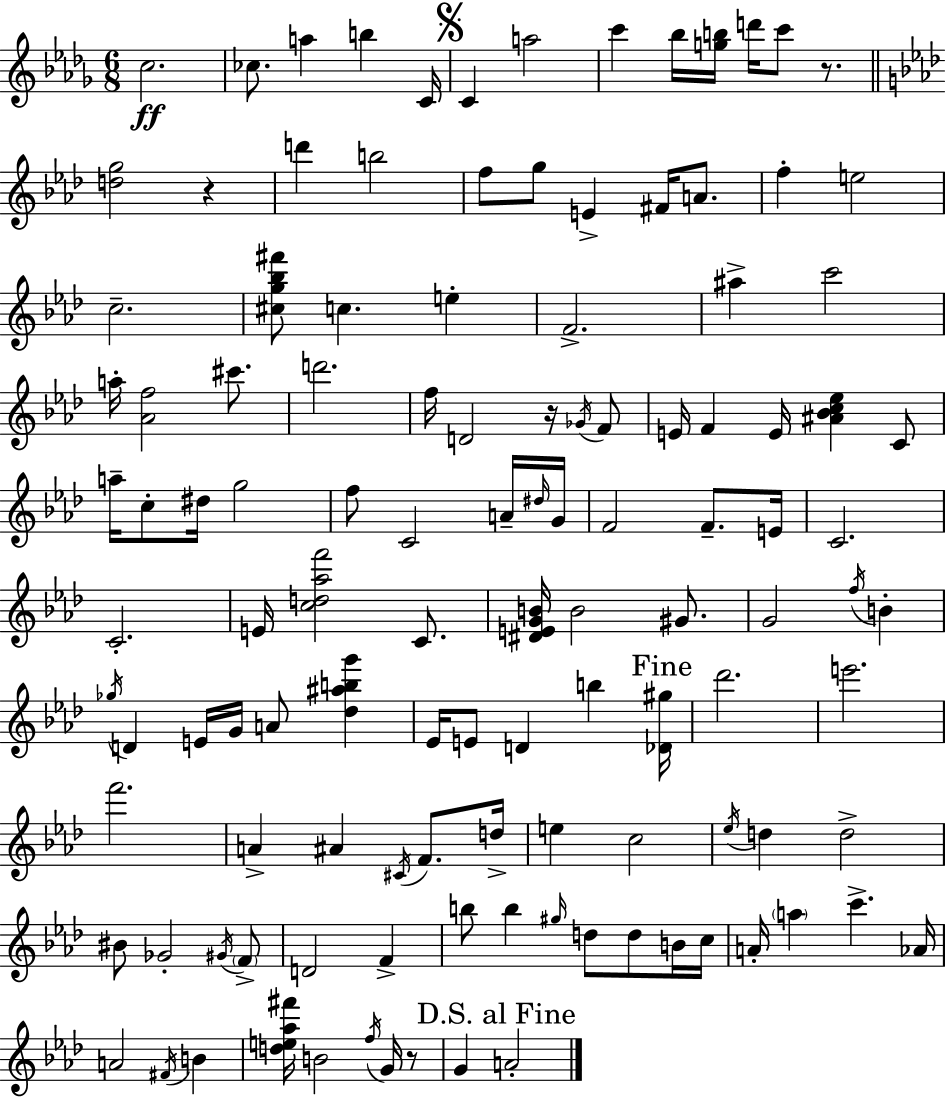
X:1
T:
M:6/8
L:1/8
K:Bbm
!ff!c6 | _c3/2 =a2 =b2 =C/2 !segno!| C2 =a4 | c'2 b/2 [=g=b]/2 =d'/2 c' z3/2 ||
K:Fm
[=dg]4 z2 | =d'2 =b4 | f g !accent!=E2 ^F/2 =A3/2 | .f2 =e4 |
!tenuto!c6 | [^cgb^f'] =c3 .=e2 | !accent!F6 | !accent!^a2 c'4 |
.=a/2 [_Af]4 ^c'3/2 | =d'6 | f/2 =D4 z/2 {/_G/2} F | =E/2 F2 =E/2 [^ABc_e]2 C |
!tenuto!=a/2 .c ^d/2 g4 | f C4 !tenuto!=A/2 {^d/2} G/2 | F4 !tenuto!F3/2 =E/2 | C6 |
.C6 | =E/2 [c=daf']4 C3/2 | [^D=EG=B]/2 =B4 ^G3/2 | G4 {/f/2} .=B2 |
{/_g/2} =D2 =E/2 =G/2 =A [_d^a=b=g']2 | E/2 =E =D2 =b2 [_D^g]/2 "^Fine"| d'6 | =e'6 |
f'6 | !accent!=A2 ^A2 {/^C/2} F3/2 !accent!=d/2 | =e2 c4 | {/e/2} =d2 !accent!=d4 |
^B ._G4 {/^G/2} !accent!F | =D4 !accent!F2 | =b =b2 {^g/2} =d =d =B/2 c/2 | .=A/2 =a2 !accent!c'3 _A/2 |
=A4 {/^F/2} =B2 | [=d=ea^f']/2 =B4 {/=f/2} G/2 z | G2 .=A4 "^D.S. al Fine"|]